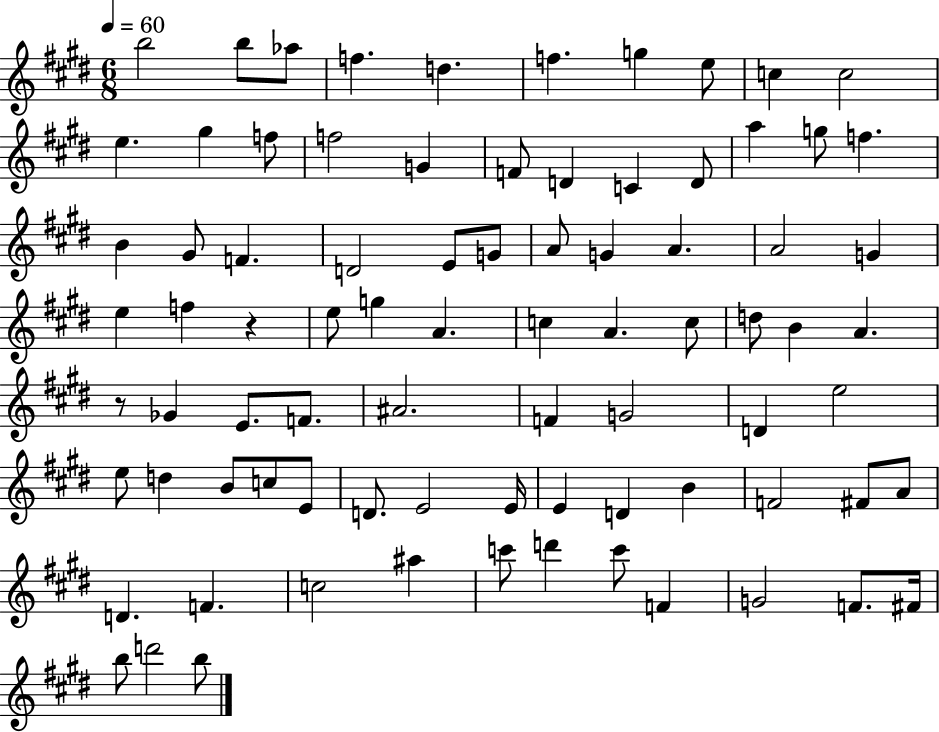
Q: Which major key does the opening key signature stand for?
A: E major